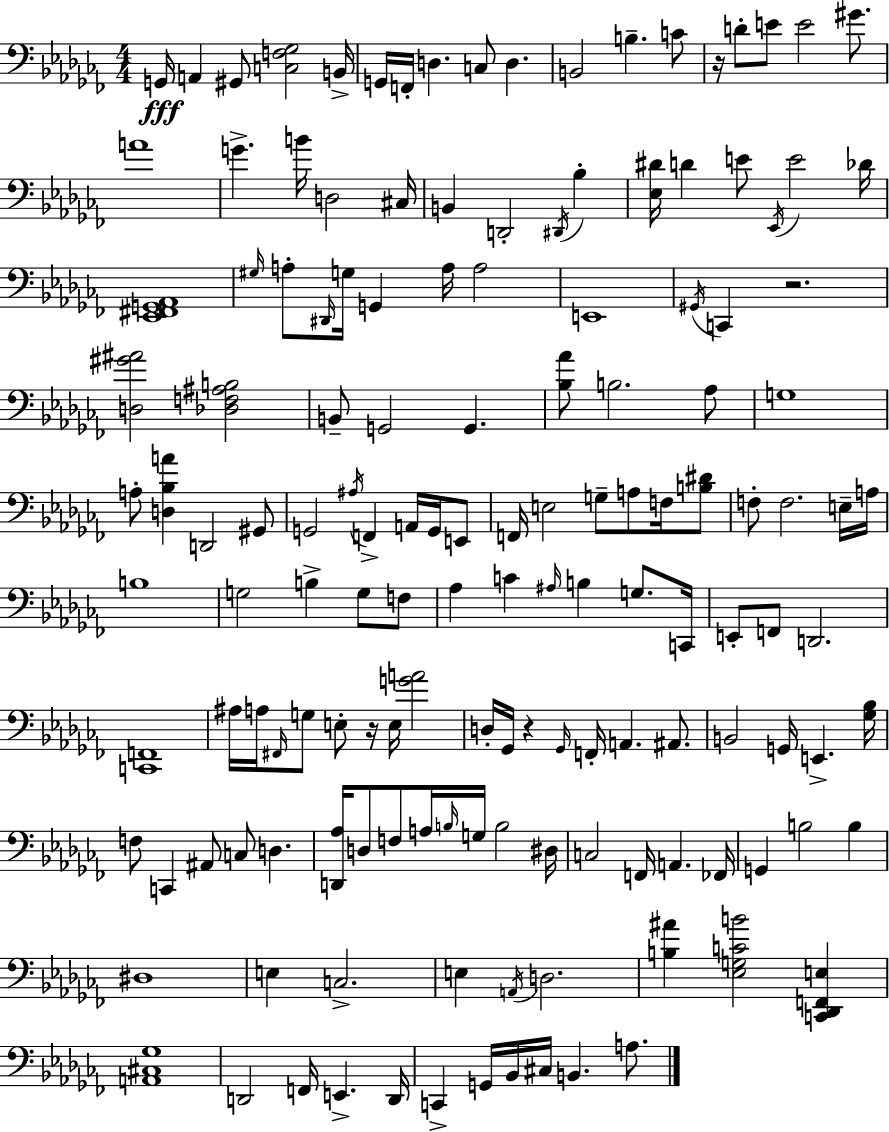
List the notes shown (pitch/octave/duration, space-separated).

G2/s A2/q G#2/e [C3,F3,Gb3]/h B2/s G2/s F2/s D3/q. C3/e D3/q. B2/h B3/q. C4/e R/s D4/e E4/e E4/h G#4/e. A4/w G4/q. B4/s D3/h C#3/s B2/q D2/h {D#2/s} Bb3/q [Eb3,D#4]/s D4/q E4/e {Eb2/s} E4/h Db4/s [Eb2,F#2,G2,Ab2]/w {G#3/s} A3/e {D#2/s} G3/s G2/q A3/s A3/h E2/w {G#2/s} C2/q R/h. [D3,G#4,A#4]/h [Db3,F3,A#3,B3]/h B2/e G2/h G2/q. [Bb3,Ab4]/e B3/h. Ab3/e G3/w A3/e [D3,Bb3,A4]/q D2/h G#2/e G2/h {A#3/s} F2/q A2/s G2/s E2/e F2/s E3/h G3/e A3/e F3/s [B3,D#4]/e F3/e F3/h. E3/s A3/s B3/w G3/h B3/q G3/e F3/e Ab3/q C4/q {A#3/s} B3/q G3/e. C2/s E2/e F2/e D2/h. [C2,F2]/w A#3/s A3/s {F#2/s} G3/e E3/e R/s E3/s [G4,A4]/h D3/s Gb2/s R/q {Gb2/s} F2/s A2/q. A#2/e. B2/h G2/s E2/q. [Gb3,Bb3]/s F3/e C2/q A#2/e C3/e D3/q. [D2,Ab3]/s D3/e F3/e A3/s {B3/s} G3/s B3/h D#3/s C3/h F2/s A2/q. Fb2/s G2/q B3/h B3/q D#3/w E3/q C3/h. E3/q {A2/s} D3/h. [B3,A#4]/q [Eb3,G3,C4,B4]/h [C2,Db2,F2,E3]/q [A2,C#3,Gb3]/w D2/h F2/s E2/q. D2/s C2/q G2/s Bb2/s C#3/s B2/q. A3/e.